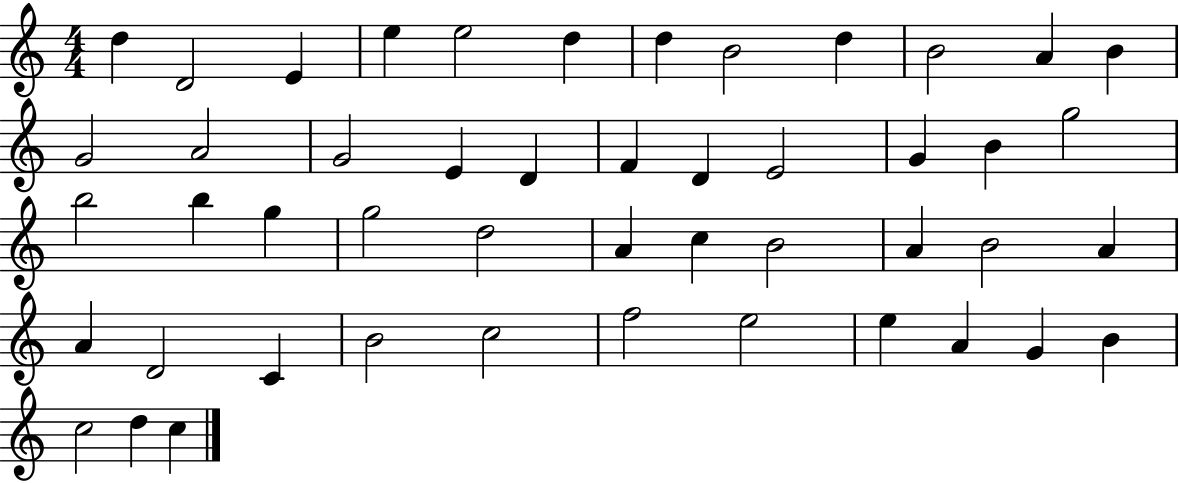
X:1
T:
M:4/4
L:1/8
K:C
d2 D4 E2 | e2 e4 d2 | d2 B4 d2 | B4 A2 B2 |
G4 A4 | G4 E2 D2 | F2 D2 E4 | G2 B2 g4 |
b4 b2 g2 | g4 d4 | A2 c2 B4 | A2 B4 A2 |
A2 D4 C2 | B4 c4 | f4 e4 | e2 A2 G2 B2 |
c4 d2 c2 |]